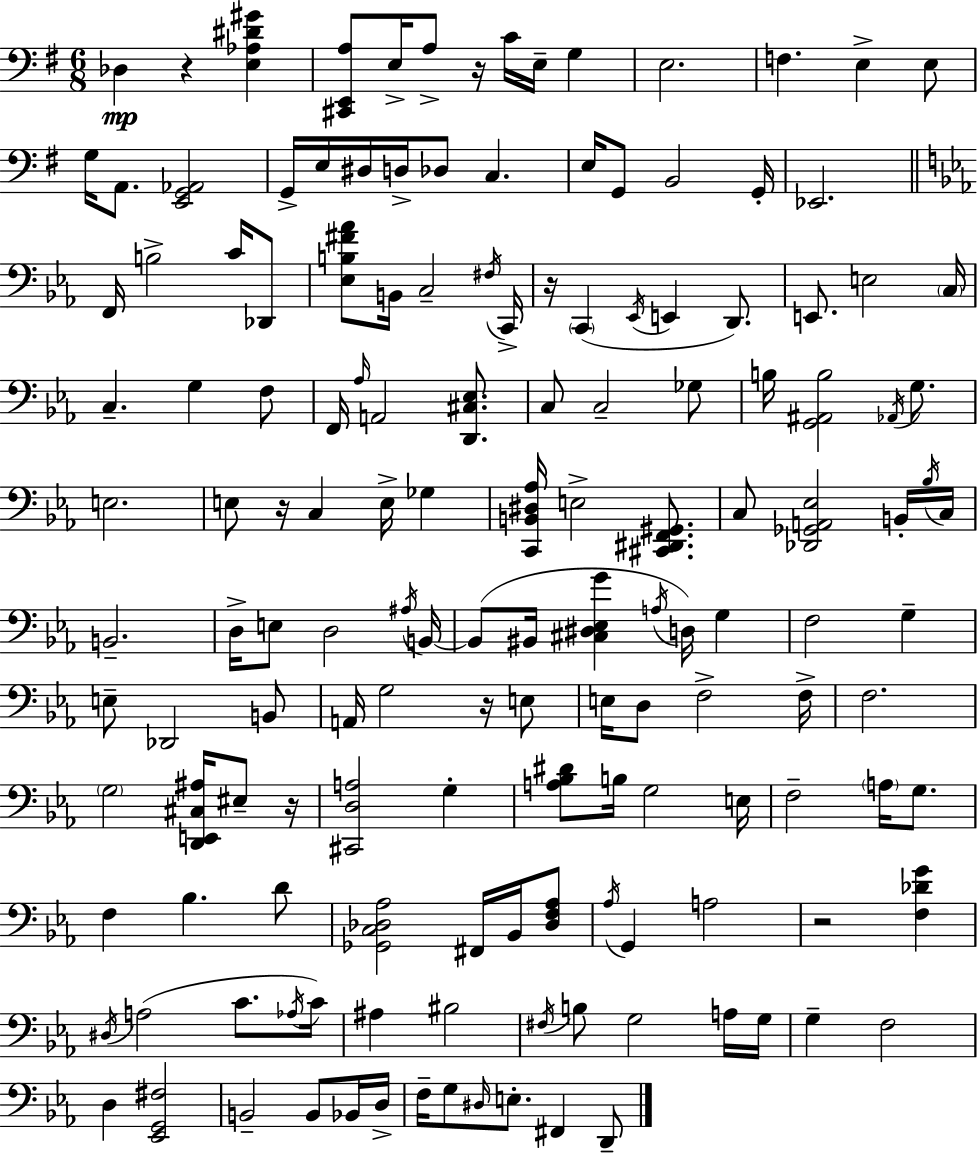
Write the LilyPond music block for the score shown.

{
  \clef bass
  \numericTimeSignature
  \time 6/8
  \key g \major
  des4\mp r4 <e aes dis' gis'>4 | <cis, e, a>8 e16-> a8-> r16 c'16 e16-- g4 | e2. | f4. e4-> e8 | \break g16 a,8. <e, g, aes,>2 | g,16-> e16 dis16 d16-> des8 c4. | e16 g,8 b,2 g,16-. | ees,2. | \break \bar "||" \break \key ees \major f,16 b2-> c'16 des,8 | <ees b fis' aes'>8 b,16 c2-- \acciaccatura { fis16 } c,16-> | r16 \parenthesize c,4( \acciaccatura { ees,16 } e,4 d,8.) | e,8. e2 \parenthesize c16 | \break c4.-- g4 f8 | f,16 \grace { aes16 } a,2 <d, cis ees>8. | c8 c2-- ges8 | b16 <g, ais, b>2 \acciaccatura { aes,16 } g8. | \break e2. | e8 r16 c4 e16-> ges4 | <c, b, dis aes>16 e2-> <cis, dis, f, gis,>8. | c8 <des, ges, a, ees>2 b,16-. \acciaccatura { bes16 } c16 | \break b,2.-- | d16-> e8 d2 \acciaccatura { ais16 } b,16~ | b,8( bis,16 <cis dis ees g'>4 \acciaccatura { a16 } d16) g4 | f2 g4-- | \break e8-- des,2 b,8 | a,16 g2 r16 e8 | e16 d8 f2-> f16-> | f2. | \break \parenthesize g2 <d, e, cis ais>16 eis8-- r16 | <cis, d a>2 g4-. | <a bes dis'>8 b16 g2 e16 | f2-- \parenthesize a16 g8. | \break f4 bes4. d'8 | <ges, c des aes>2 fis,16 bes,16 <des f aes>8 | \acciaccatura { aes16 } g,4 a2 | r2 <f des' g'>4 | \break \acciaccatura { dis16 }( a2 c'8. \acciaccatura { aes16 }) c'16 | ais4 bis2 | \acciaccatura { fis16 } b8 g2 a16 g16 | g4-- f2 | \break d4 <ees, g, fis>2 | b,2-- b,8 bes,16 d16-> | f16-- g8 \grace { dis16 } e8.-. fis,4 d,8-- | \bar "|."
}